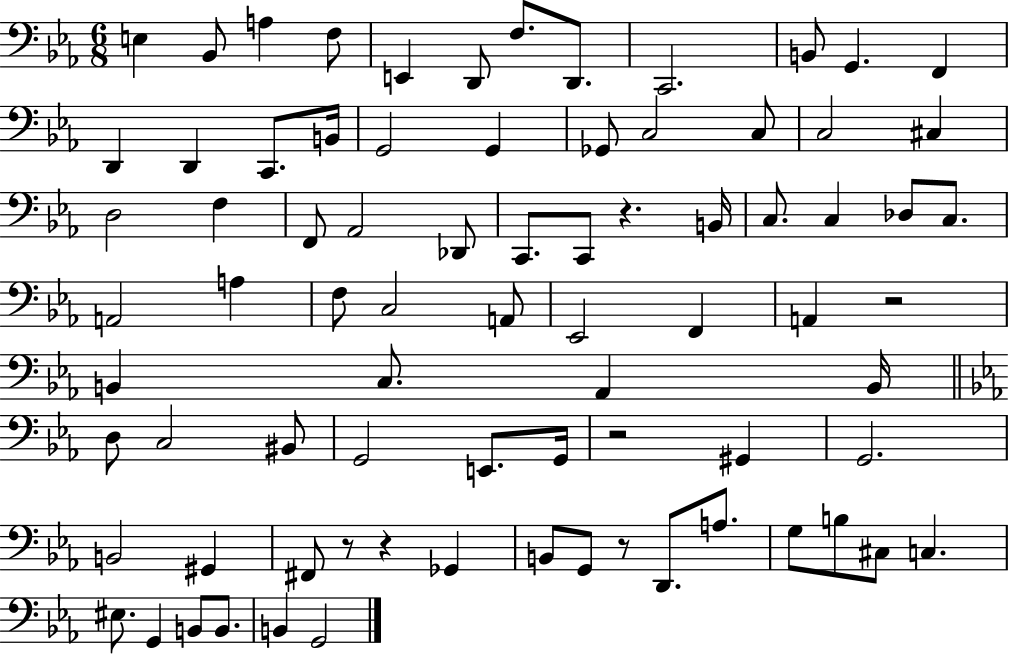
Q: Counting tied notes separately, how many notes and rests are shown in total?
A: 79